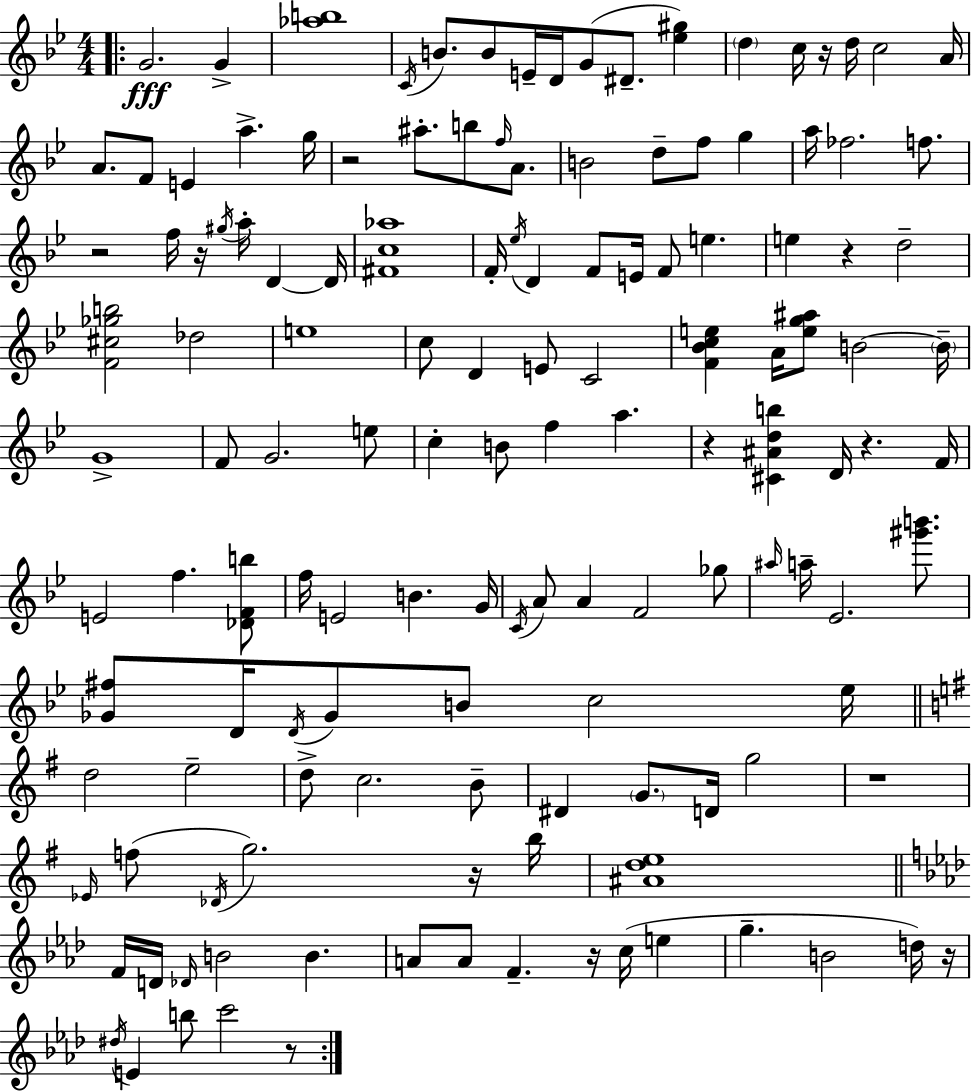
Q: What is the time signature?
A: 4/4